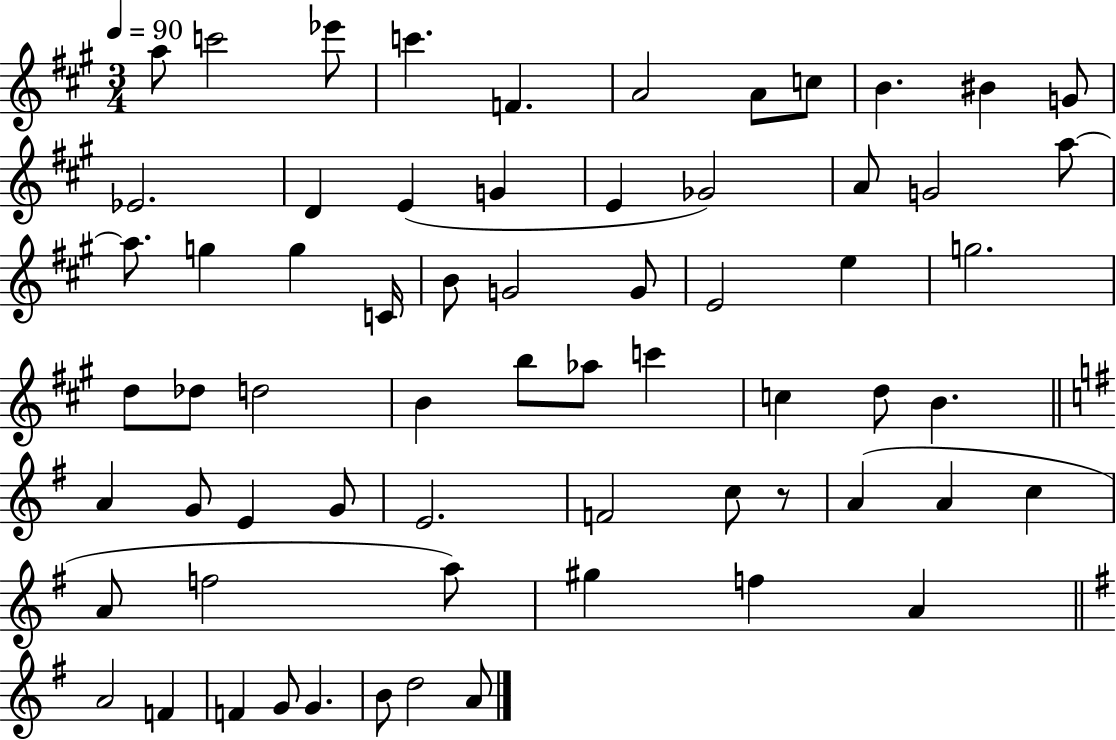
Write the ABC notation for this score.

X:1
T:
M:3/4
L:1/8
Q:1/4=90
K:A
a =c'4 _e' | =c'3 =F3 | A4 A =c | B3 ^B2 =G |
_E6 | D2 (E2 =G2 | E2 _G4) | A =G4 a- |
a3/2 =g2 =g2 =C/2 | B =G4 =G | E4 e2 | =g6 |
d _d =d4 | B2 b _a =c'2 | =c2 d B3 ||
K:G
A2 G E2 G | E6 | =F4 c z | (A2 A2 c2 |
A =f4 a) | ^g2 =f2 A2 ||
K:G
A4 =F2 | =F2 G G3 | B d4 A |]